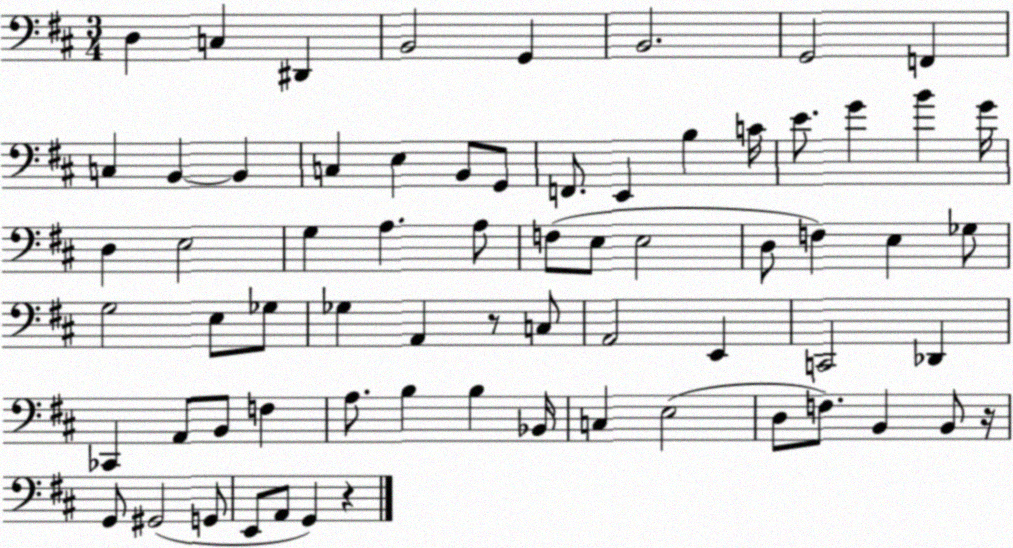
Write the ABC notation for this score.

X:1
T:
M:3/4
L:1/8
K:D clef=bass
D,2 =C,2 ^D,,2 | B,,4 G,,2 | B,,6 | G,,4 =F,,2 |
=C,2 B,,2- B,,2 | =C,2 E,2 B,, G,, | =F,,3/2 E,,2 B,2 =C/2 | E3/2 G2 B2 G/2 |
D,2 E,4 | G,2 A,3 A, | (=F, E, E,4 | D, =F,2) E,2 _G, |
G,4 E, _G, | _G,2 A,,2 z =C, | A,,4 E,,2 | =C,,4 _D,,2 |
_C,,2 A,, B,, =F,2 | A,3/2 B,2 B,2 _B,,/2 | =C,2 (E,4 | D, =F,3/2) B,,2 B,, z/2 |
G,, (^G,,4 =G,, | E,, A,, G,,2) z2 |]